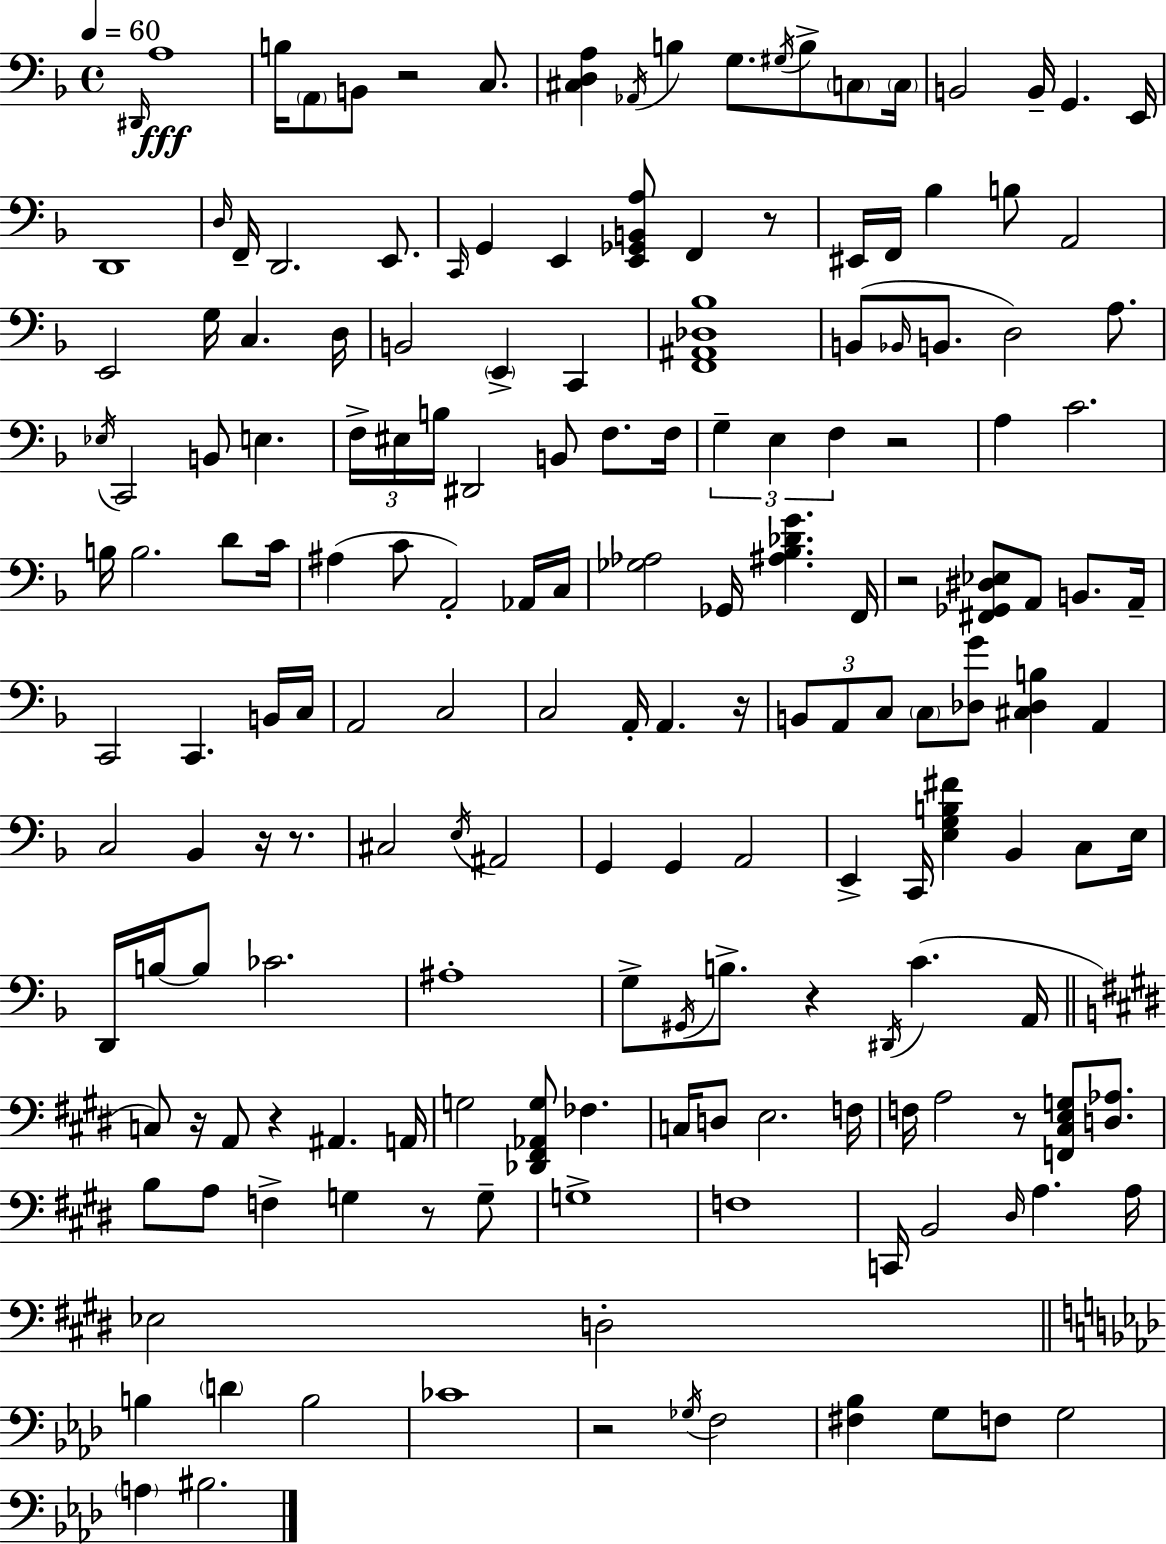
{D#2/s} A3/w B3/s A2/e B2/e R/h C3/e. [C#3,D3,A3]/q {Ab2/s} B3/q G3/e. {G#3/s} B3/e C3/e C3/s B2/h B2/s G2/q. E2/s D2/w {D3/s} F2/s D2/h. E2/e. {C2/s} G2/q E2/q [E2,Gb2,B2,A3]/e F2/q R/e E#2/s F2/s Bb3/q B3/e A2/h E2/h G3/s C3/q. D3/s B2/h E2/q C2/q [F2,A#2,Db3,Bb3]/w B2/e {Bb2/s} B2/e. D3/h A3/e. {Eb3/s} C2/h B2/e E3/q. 3(F3/s E#3/s B3/s) D#2/h B2/e F3/e. F3/s 3(G3/q E3/q F3/q) R/h A3/q C4/h. B3/s B3/h. D4/e C4/s A#3/q C4/e A2/h Ab2/s C3/s [Gb3,Ab3]/h Gb2/s [A#3,Bb3,Db4,G4]/q. F2/s R/h [F#2,Gb2,D#3,Eb3]/e A2/e B2/e. A2/s C2/h C2/q. B2/s C3/s A2/h C3/h C3/h A2/s A2/q. R/s 3(B2/e A2/e C3/e) C3/e [Db3,G4]/e [C#3,Db3,B3]/q A2/q C3/h Bb2/q R/s R/e. C#3/h {E3/s} A#2/h G2/q G2/q A2/h E2/q C2/s [E3,G3,B3,F#4]/q Bb2/q C3/e E3/s D2/s B3/s B3/e Cb4/h. A#3/w G3/e {G#2/s} B3/e. R/q {D#2/s} C4/q. A2/s C3/e R/s A2/e R/q A#2/q. A2/s G3/h [Db2,F#2,Ab2,G3]/e Fb3/q. C3/s D3/e E3/h. F3/s F3/s A3/h R/e [F2,C#3,E3,G3]/e [D3,Ab3]/e. B3/e A3/e F3/q G3/q R/e G3/e G3/w F3/w C2/s B2/h {D#3/s} A3/q. A3/s Eb3/h D3/h B3/q D4/q B3/h Cb4/w R/h {Gb3/s} F3/h [F#3,Bb3]/q G3/e F3/e G3/h A3/q B#3/h.